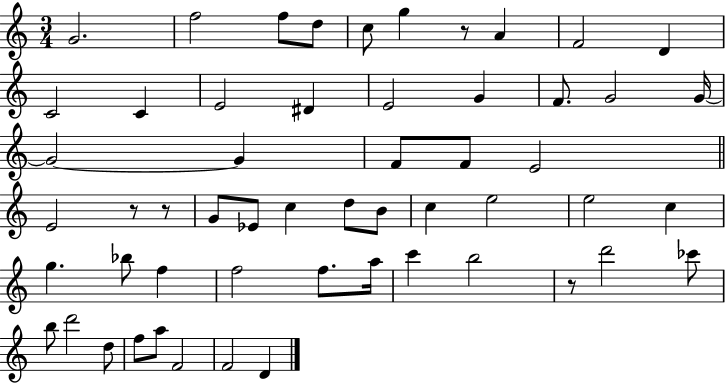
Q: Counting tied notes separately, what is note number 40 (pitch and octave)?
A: C6